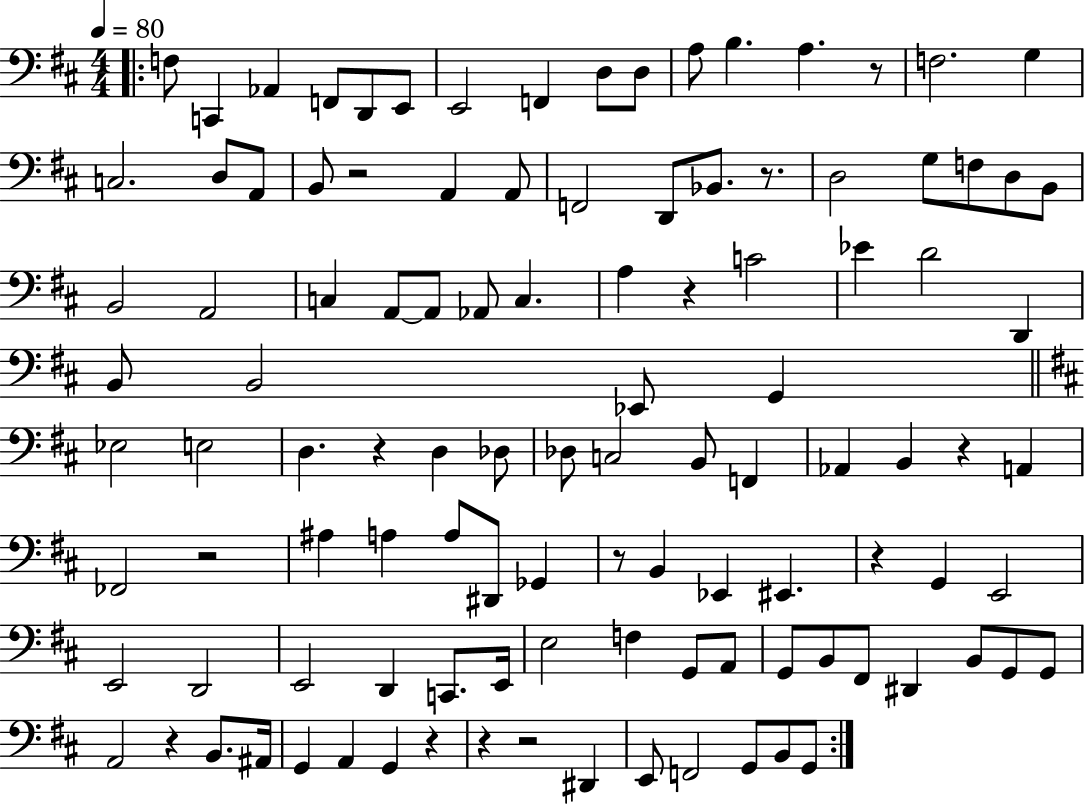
F3/e C2/q Ab2/q F2/e D2/e E2/e E2/h F2/q D3/e D3/e A3/e B3/q. A3/q. R/e F3/h. G3/q C3/h. D3/e A2/e B2/e R/h A2/q A2/e F2/h D2/e Bb2/e. R/e. D3/h G3/e F3/e D3/e B2/e B2/h A2/h C3/q A2/e A2/e Ab2/e C3/q. A3/q R/q C4/h Eb4/q D4/h D2/q B2/e B2/h Eb2/e G2/q Eb3/h E3/h D3/q. R/q D3/q Db3/e Db3/e C3/h B2/e F2/q Ab2/q B2/q R/q A2/q Fb2/h R/h A#3/q A3/q A3/e D#2/e Gb2/q R/e B2/q Eb2/q E#2/q. R/q G2/q E2/h E2/h D2/h E2/h D2/q C2/e. E2/s E3/h F3/q G2/e A2/e G2/e B2/e F#2/e D#2/q B2/e G2/e G2/e A2/h R/q B2/e. A#2/s G2/q A2/q G2/q R/q R/q R/h D#2/q E2/e F2/h G2/e B2/e G2/e